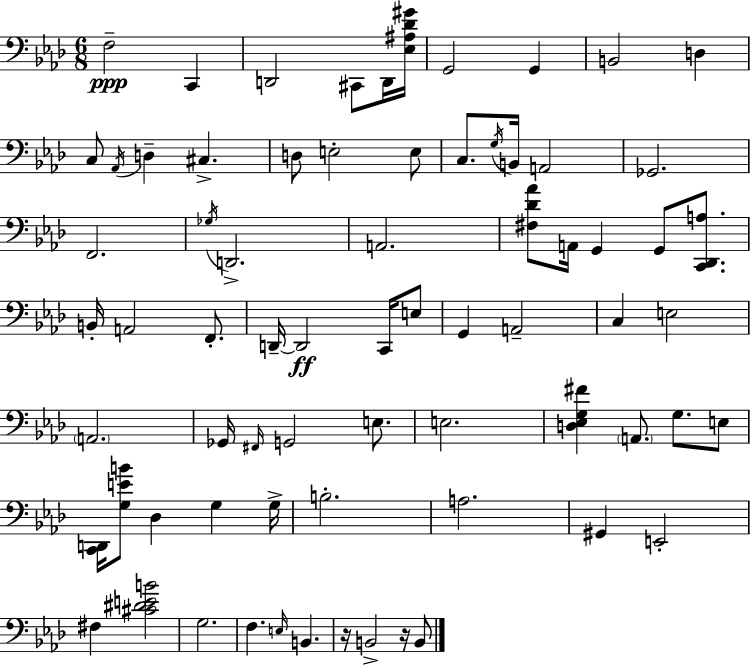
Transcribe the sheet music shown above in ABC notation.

X:1
T:
M:6/8
L:1/8
K:Ab clef=bass
!ppp!!tenuto!F,4 C,,2 | =D,,4 ^C,, =D,,/2 [E,^A,_D^G]/2 | G,,4 G,,2 | =B,,4 =D,2 |
C, {/A,,/2} !tenuto!=D,2 !accent!^C,3 | =D, .=E,4 =E, | C,3/2 {/G,/2} =B,,/2 =A,,4 | _G,,6 |
F,,6 | {/_G,/2} !accent!=D,,6 | =A,,6 | [^F,DA] =A,,/2 G,,2 G,, [C,,D,,=A,]3/2 |
.=B,,/2 =A,,4 .F,,3/2 | !tenuto!=D,,/2- !ff!=D,,4 C,,/2 =E, | G,,2 !tenuto!=A,,4 | C,2 =E,4 |
=A,,6 | _G,,/2 {^F,,/2} =G,,4 =E,3/2 | =E,6 | [=D,E,G,^F]2 =A,,3/2 G,3/2 =E, |
[C,,=D,,]/2 [G,=E=B] _D,2 G,2 !accent!G,/2 | .=B,6 | =A,6 | ^G,,2 .=E,,4 |
^F,2 [^C^D=E=B]4 | G,6 | F,3 {=E,/2} =B,,3 | z/2 !accent!=B,,4 z/2 =B,, |]